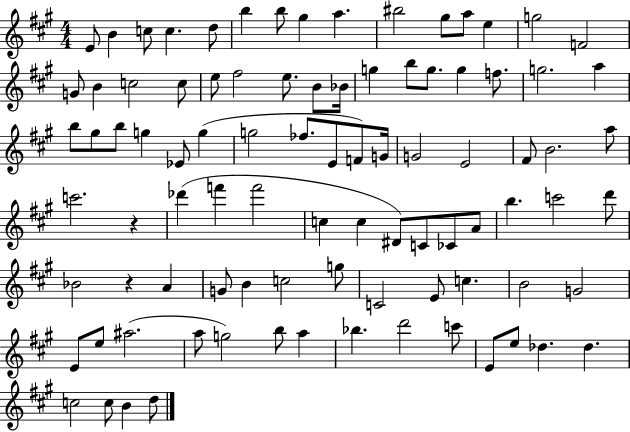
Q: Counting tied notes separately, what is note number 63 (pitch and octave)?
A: G4